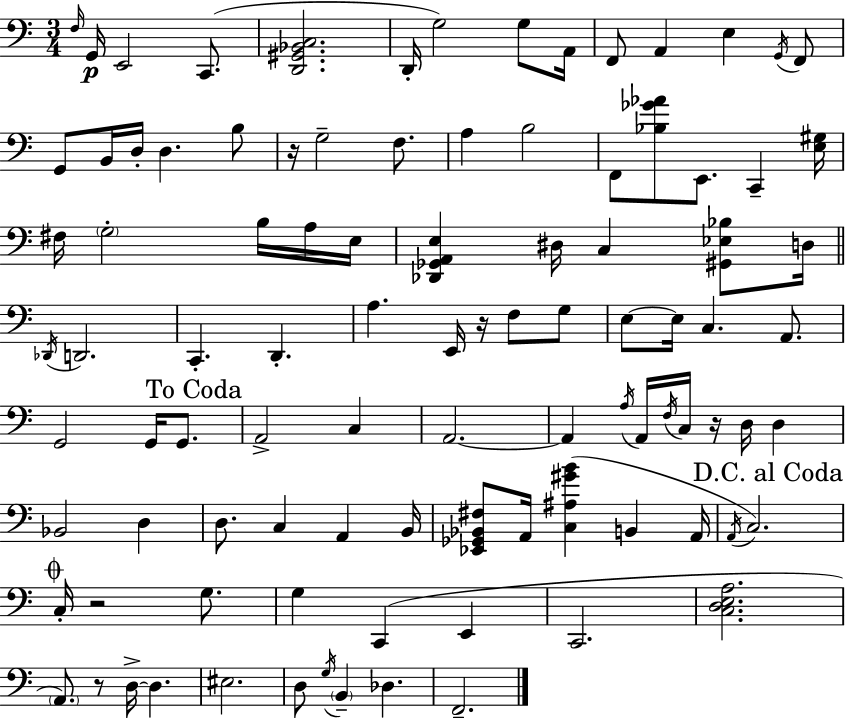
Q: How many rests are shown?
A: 5